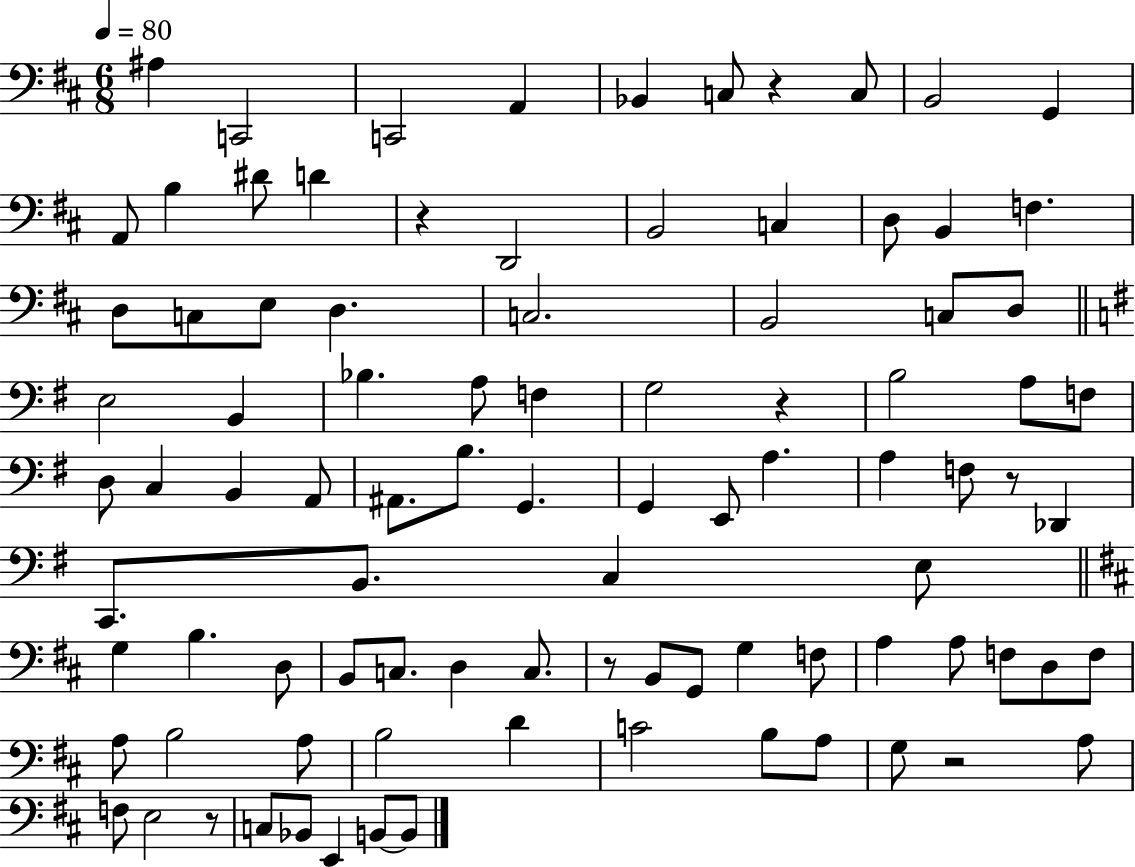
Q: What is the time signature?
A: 6/8